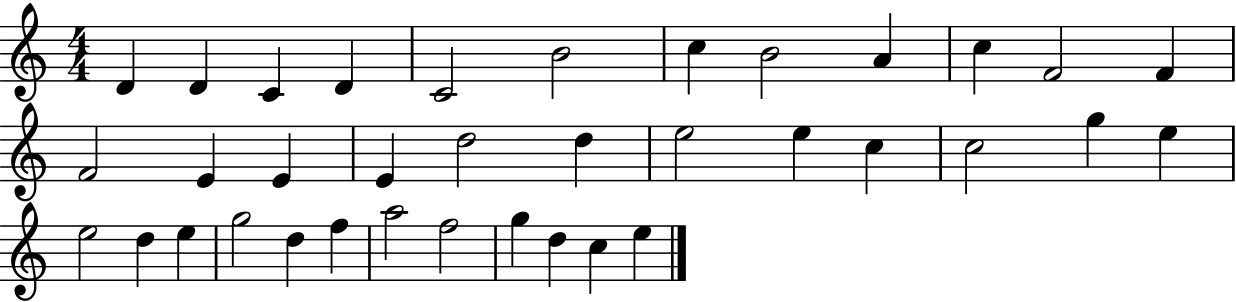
X:1
T:
M:4/4
L:1/8
K:C
D2 D2 C2 D2 | C4 B4 | c2 B4 A2 | c2 F4 F2 |
F4 E2 E2 | E2 d4 d2 | e4 e2 c2 | c4 g2 e2 |
e4 d2 e2 | g4 d2 f2 | a4 f4 | g2 d2 c2 e2 |]